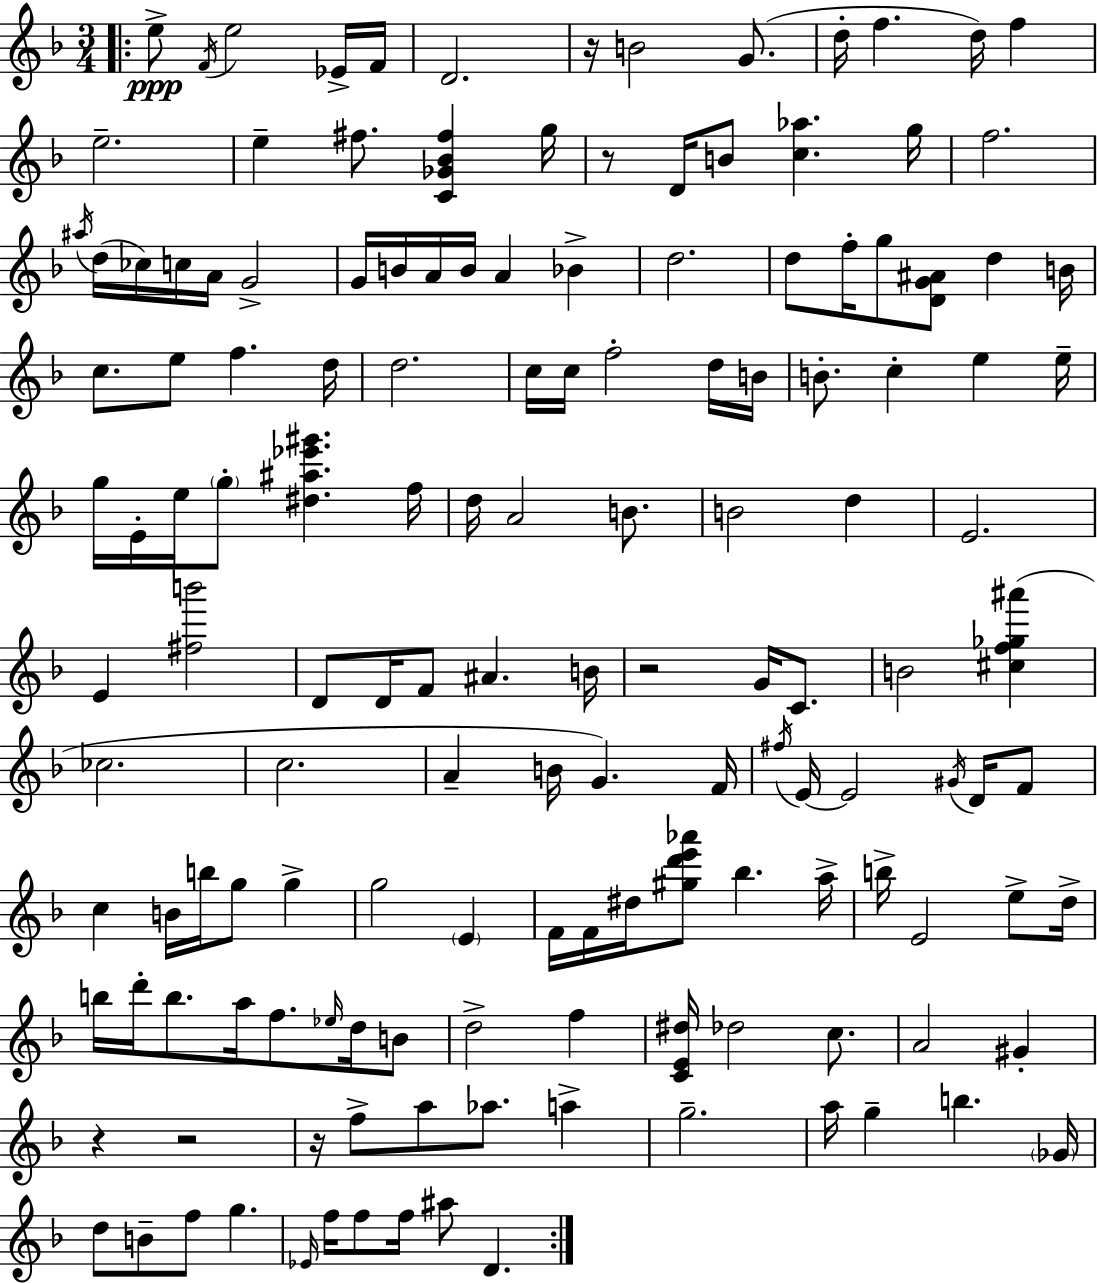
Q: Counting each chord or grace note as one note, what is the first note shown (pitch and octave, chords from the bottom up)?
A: E5